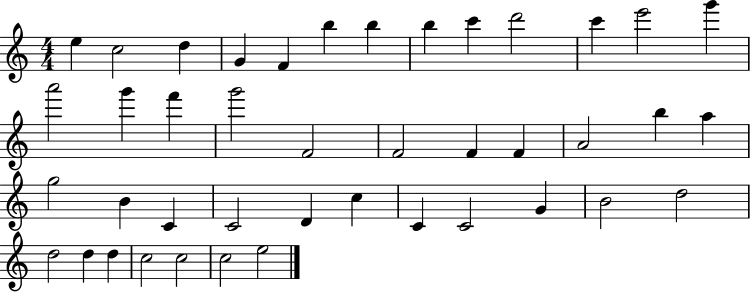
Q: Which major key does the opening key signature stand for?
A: C major